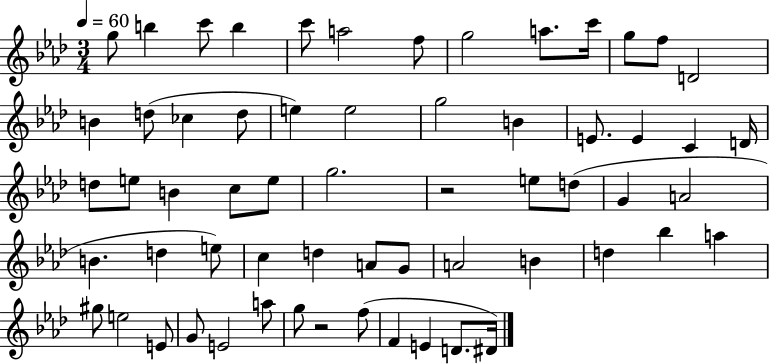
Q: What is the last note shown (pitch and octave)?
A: D#4